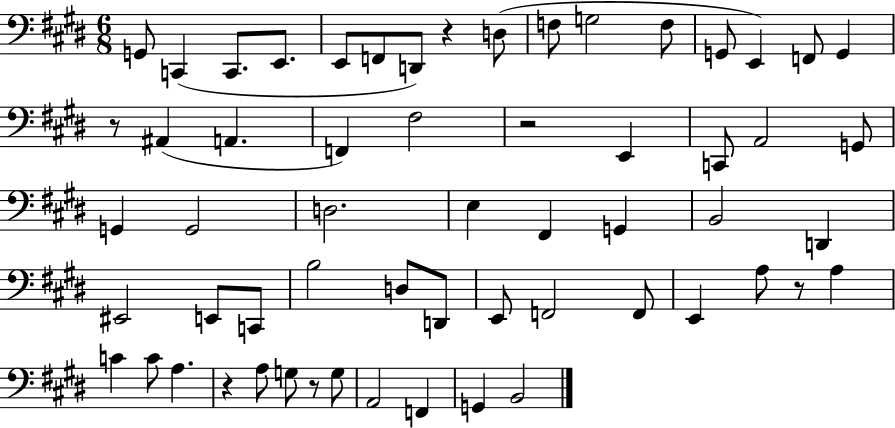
G2/e C2/q C2/e. E2/e. E2/e F2/e D2/e R/q D3/e F3/e G3/h F3/e G2/e E2/q F2/e G2/q R/e A#2/q A2/q. F2/q F#3/h R/h E2/q C2/e A2/h G2/e G2/q G2/h D3/h. E3/q F#2/q G2/q B2/h D2/q E#2/h E2/e C2/e B3/h D3/e D2/e E2/e F2/h F2/e E2/q A3/e R/e A3/q C4/q C4/e A3/q. R/q A3/e G3/e R/e G3/e A2/h F2/q G2/q B2/h